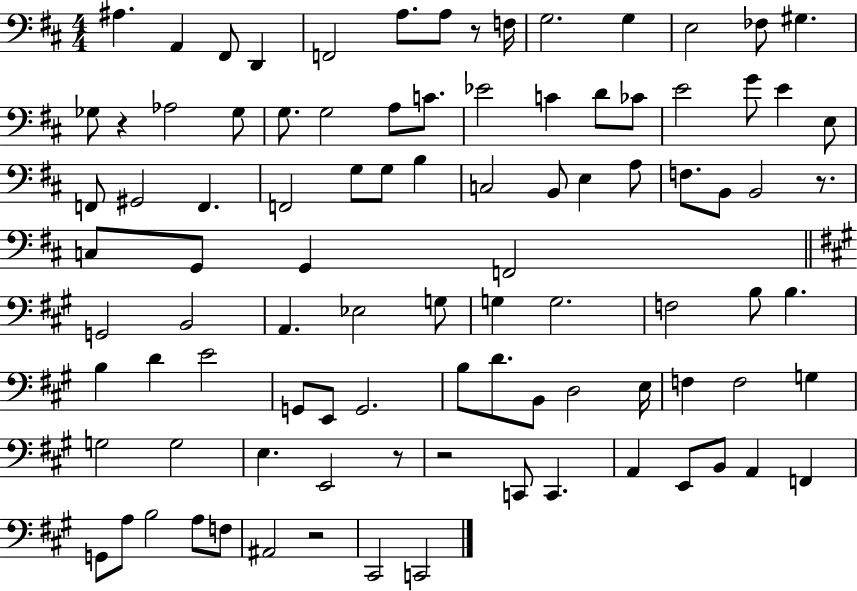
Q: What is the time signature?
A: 4/4